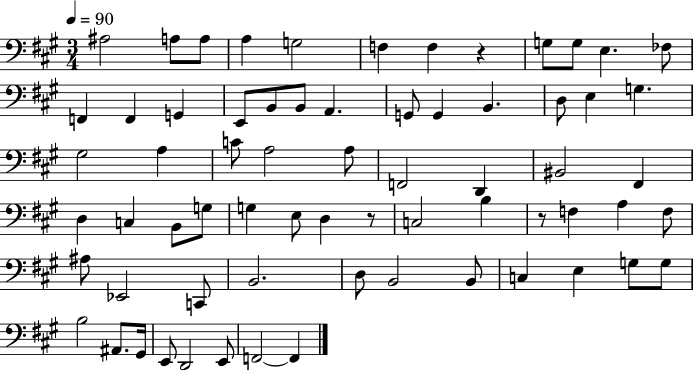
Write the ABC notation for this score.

X:1
T:
M:3/4
L:1/8
Q:1/4=90
K:A clef=bass
^A,4 =A, =A, | A,2 =G,4 | =F,2 =F,2 z2 | =G, =G, E,3 _F, |
=F,,2 =F,,2 =G,,2 | E,, B,, B,, A,,3 | =G,, =G,,2 B,,3 | D, E,2 =G,3 |
G,4 A,2 | =C A,4 A, | =F,,4 D,,2 | ^B,,4 F,,2 |
D,2 =C,2 B,, =G, | =G,2 E, D,2 z | =C,4 B,2 | z =F,2 A,2 =F, |
^A, _E,,4 =C,, | B,,6 | D, B,,4 B,, | =C,2 E,2 =G, =G, |
B,4 ^A,,3/2 G,,/2 | E,, D,,4 E,, | =F,,4- =F,,2 |]